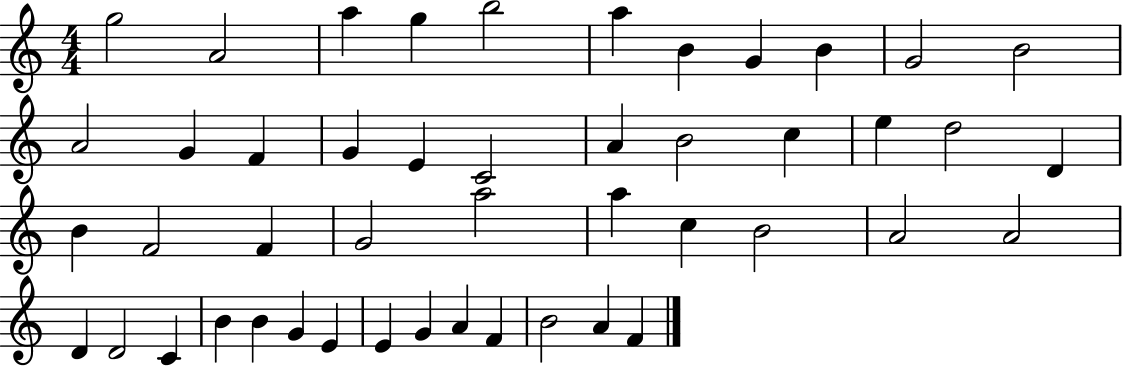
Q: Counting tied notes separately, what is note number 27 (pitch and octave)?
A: G4